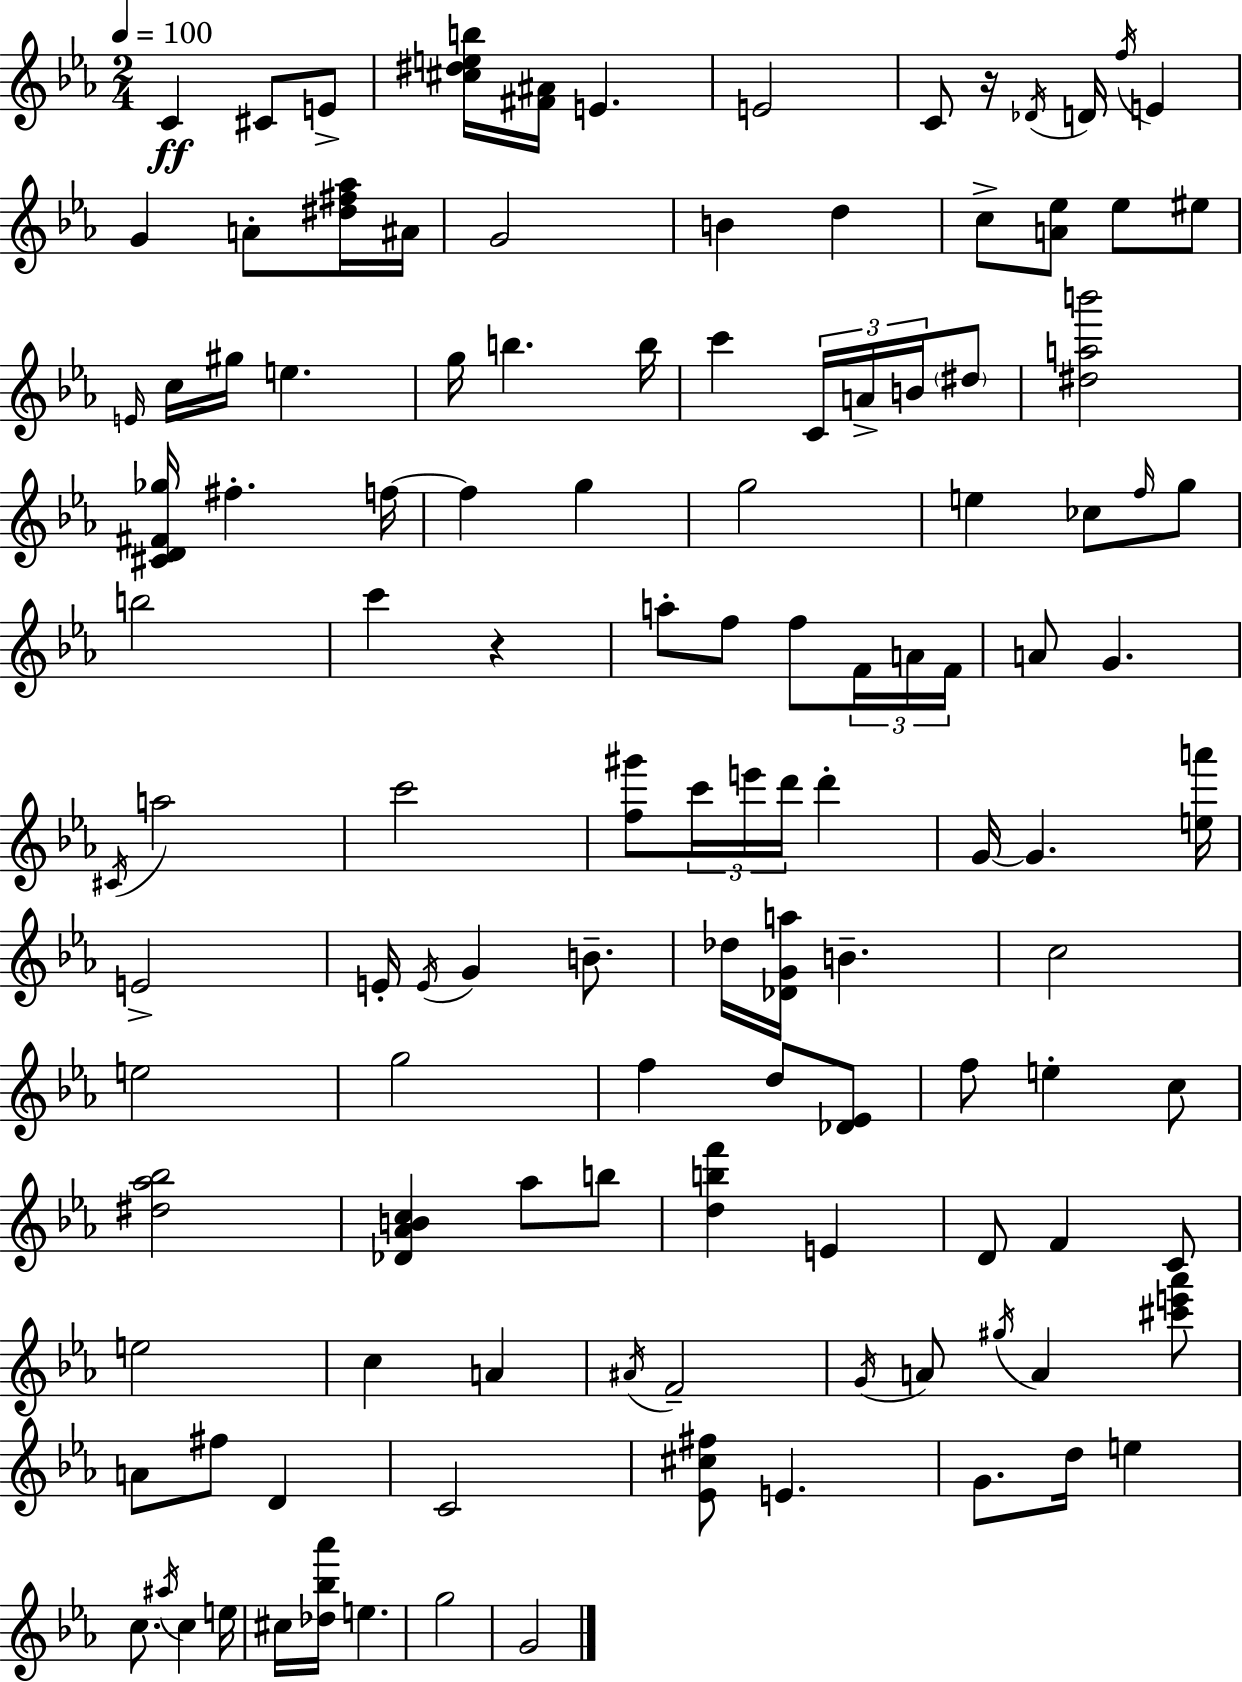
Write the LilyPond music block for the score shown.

{
  \clef treble
  \numericTimeSignature
  \time 2/4
  \key c \minor
  \tempo 4 = 100
  c'4\ff cis'8 e'8-> | <cis'' dis'' e'' b''>16 <fis' ais'>16 e'4. | e'2 | c'8 r16 \acciaccatura { des'16 } d'16 \acciaccatura { f''16 } e'4 | \break g'4 a'8-. <dis'' fis'' aes''>16 ais'16 | g'2 | b'4 d''4 | c''8-> <a' ees''>8 ees''8 eis''8 | \break \grace { e'16 } c''16 gis''16 e''4. | g''16 b''4. b''16 | c'''4 \tuplet 3/2 { c'16 a'16-> b'16 } \parenthesize dis''8 | <dis'' a'' b'''>2 | \break <cis' d' fis' ges''>16 fis''4.-. f''16~ | f''4 g''4 | g''2 | e''4 ces''8 \grace { f''16 } g''8 | \break b''2 | c'''4 r4 | a''8-. f''8 f''8 \tuplet 3/2 { f'16 a'16 f'16 } | a'8 g'4. | \break \acciaccatura { cis'16 } a''2 | c'''2 | <f'' gis'''>8 \tuplet 3/2 { c'''16 e'''16 d'''16 } d'''4-. | g'16~ g'4. <e'' a'''>16 | \break e'2-> | e'16-. \acciaccatura { e'16 } g'4 b'8.-- | des''16 <des' g' a''>16 b'4.-- | c''2 | \break e''2 | g''2 | f''4 d''8 <des' ees'>8 | f''8 e''4-. c''8 | \break <dis'' aes'' bes''>2 | <des' aes' b' c''>4 aes''8 b''8 | <d'' b'' f'''>4 e'4 | d'8 f'4 c'8 | \break e''2 | c''4 a'4 | \acciaccatura { ais'16 } f'2-- | \acciaccatura { g'16 } a'8 \acciaccatura { gis''16 } a'4 <cis''' e''' aes'''>8 | \break a'8 fis''8 d'4 | c'2 | <ees' cis'' fis''>8 e'4. | g'8. d''16 e''4 | \break c''8. \acciaccatura { ais''16 } c''4 e''16 | cis''16 <des'' bes'' aes'''>16 e''4. | g''2 | g'2 | \break \bar "|."
}